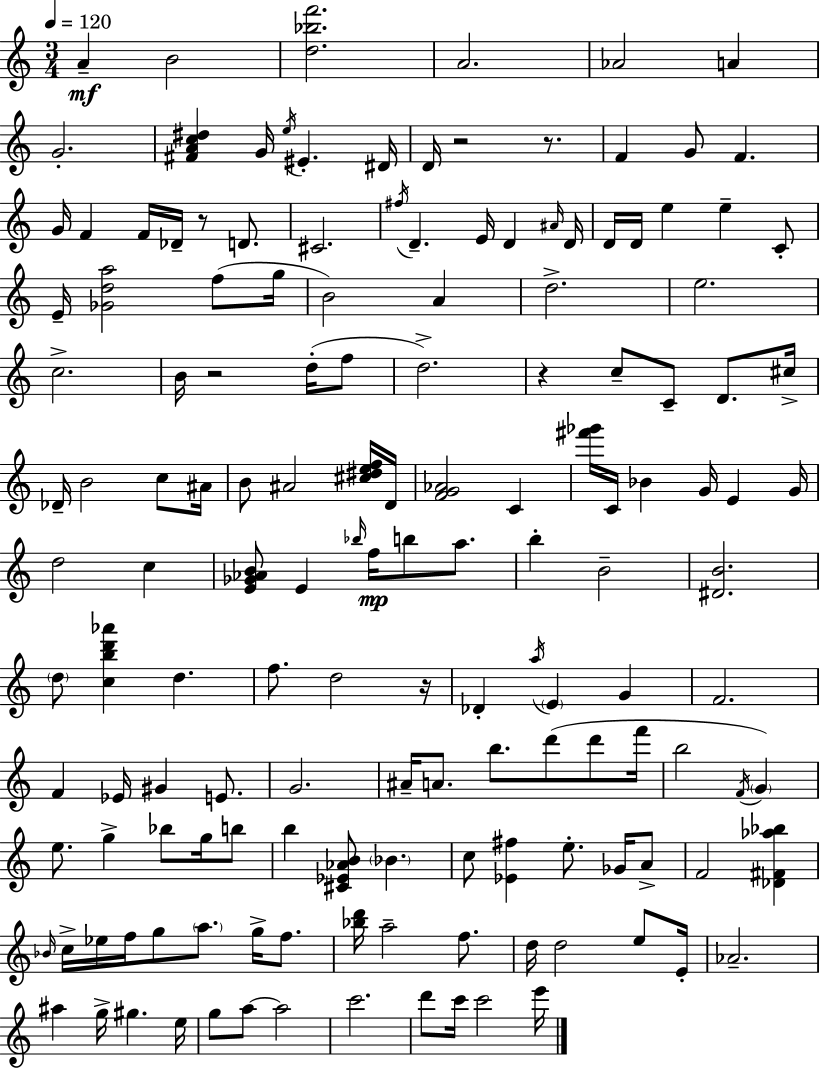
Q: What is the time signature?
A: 3/4